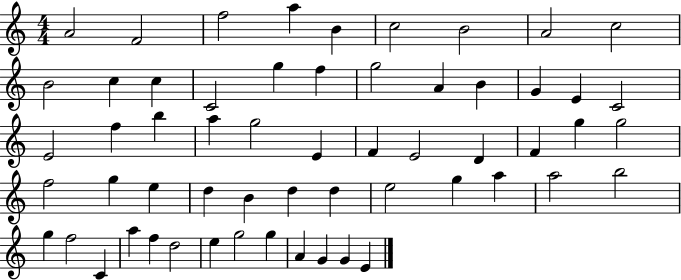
A4/h F4/h F5/h A5/q B4/q C5/h B4/h A4/h C5/h B4/h C5/q C5/q C4/h G5/q F5/q G5/h A4/q B4/q G4/q E4/q C4/h E4/h F5/q B5/q A5/q G5/h E4/q F4/q E4/h D4/q F4/q G5/q G5/h F5/h G5/q E5/q D5/q B4/q D5/q D5/q E5/h G5/q A5/q A5/h B5/h G5/q F5/h C4/q A5/q F5/q D5/h E5/q G5/h G5/q A4/q G4/q G4/q E4/q